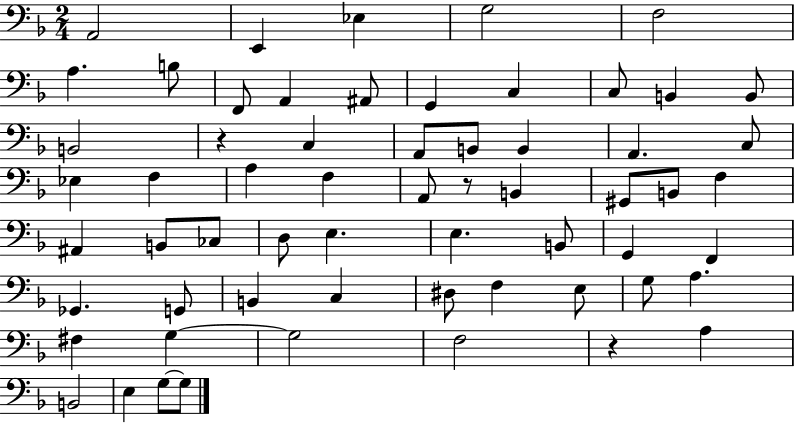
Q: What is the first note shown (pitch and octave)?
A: A2